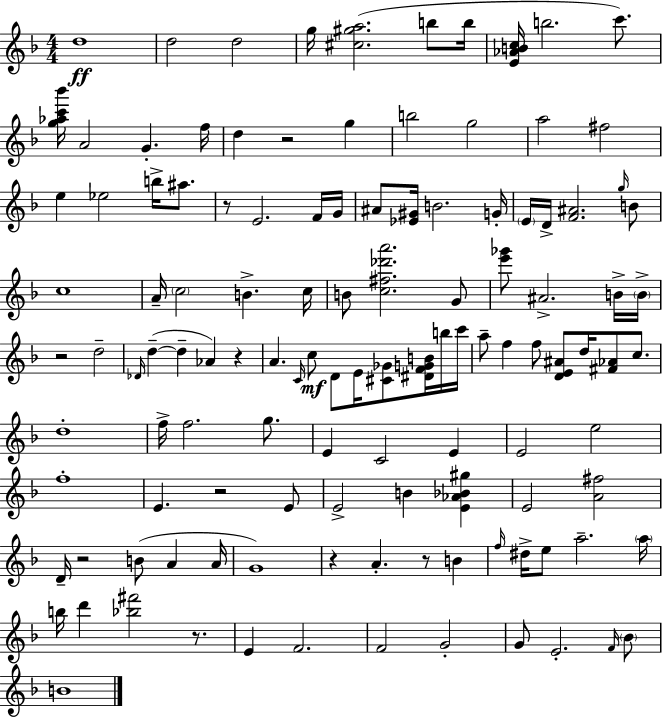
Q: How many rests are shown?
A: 9